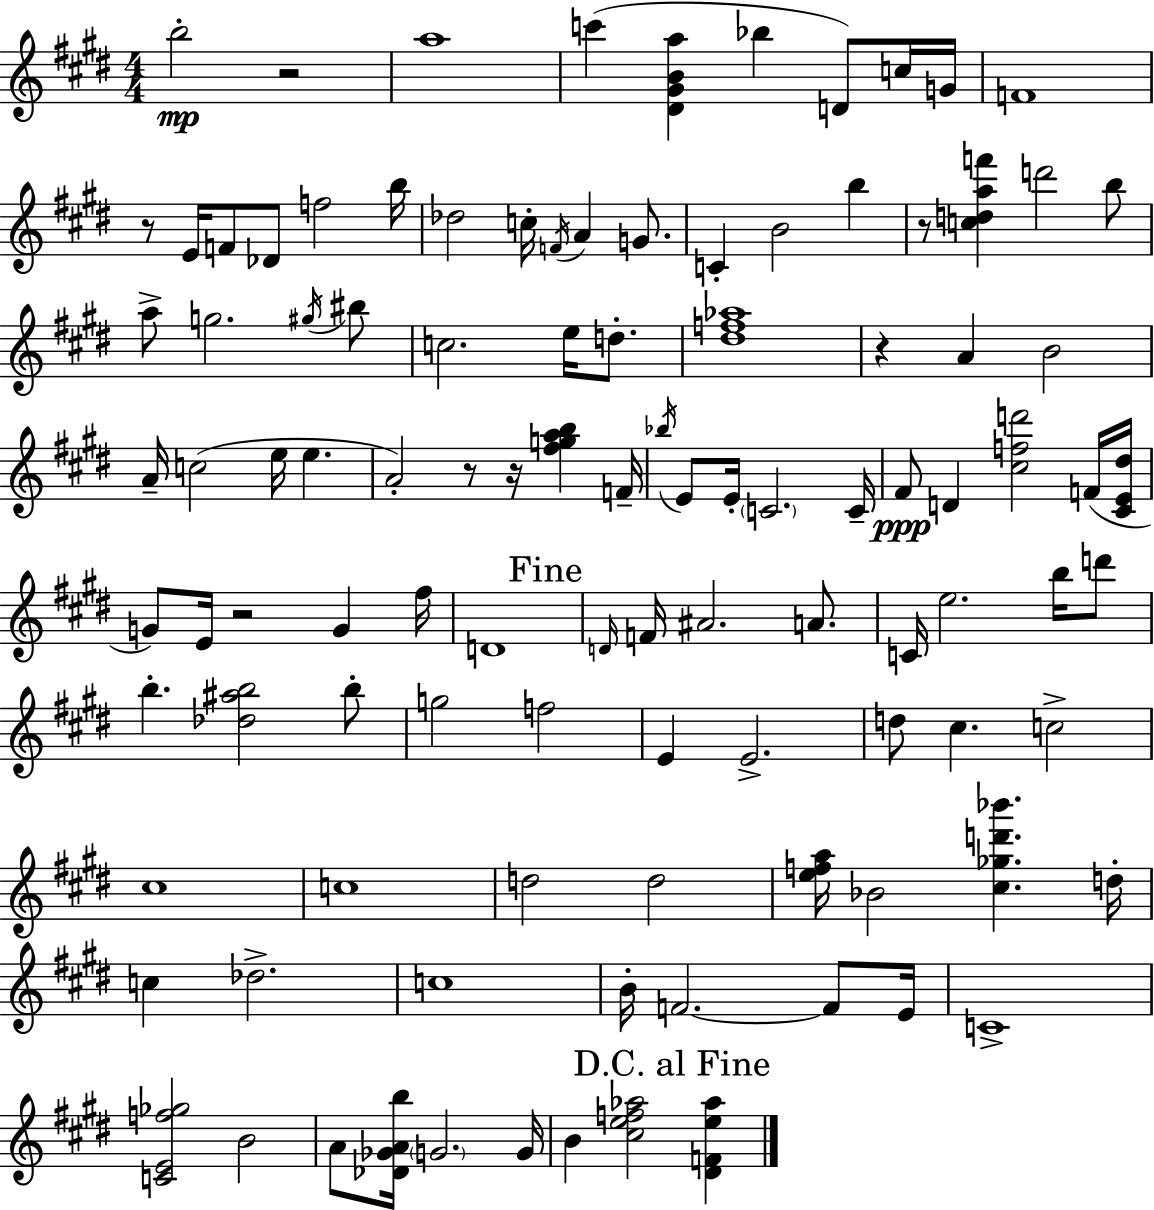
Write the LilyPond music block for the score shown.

{
  \clef treble
  \numericTimeSignature
  \time 4/4
  \key e \major
  b''2-.\mp r2 | a''1 | c'''4( <dis' gis' b' a''>4 bes''4 d'8) c''16 g'16 | f'1 | \break r8 e'16 f'8 des'8 f''2 b''16 | des''2 c''16-. \acciaccatura { f'16 } a'4 g'8. | c'4-. b'2 b''4 | r8 <c'' d'' a'' f'''>4 d'''2 b''8 | \break a''8-> g''2. \acciaccatura { gis''16 } bis''8 | c''2. e''16 d''8.-. | <dis'' f'' aes''>1 | r4 a'4 b'2 | \break a'16-- c''2( e''16 e''4. | a'2-.) r8 r16 <fis'' g'' a'' b''>4 f'16-- | \acciaccatura { bes''16 } e'8 e'16-. \parenthesize c'2. c'16-- | fis'8\ppp d'4 <cis'' f'' d'''>2 f'16( <cis' e' dis''>16 | \break g'8) e'16 r2 g'4 fis''16 | d'1 | \once \override Score.RehearsalMark.break-visibility = #begin-of-line-invisible \once \override Score.RehearsalMark.self-alignment-X = #RIGHT \mark "Fine" \grace { d'16 } f'16 ais'2. a'8. | c'16 e''2. b''16 d'''8 | \break b''4.-. <des'' ais'' b''>2 b''8-. | g''2 f''2 | e'4 e'2.-> | d''8 cis''4. c''2-> | \break cis''1 | c''1 | d''2 d''2 | <e'' f'' a''>16 bes'2 <cis'' ges'' d''' bes'''>4. d''16-. | \break c''4 des''2.-> | c''1 | b'16-. f'2.~ f'8 e'16 | c'1-> | \break <c' e' f'' ges''>2 b'2 | a'8 <des' ges' a' b''>16 \parenthesize g'2. g'16 | b'4 <cis'' e'' f'' aes''>2 <dis' f' e'' aes''>4 | \once \override Score.RehearsalMark.break-visibility = #begin-of-line-invisible \once \override Score.RehearsalMark.self-alignment-X = #RIGHT \mark "D.C. al Fine" \bar "|."
}